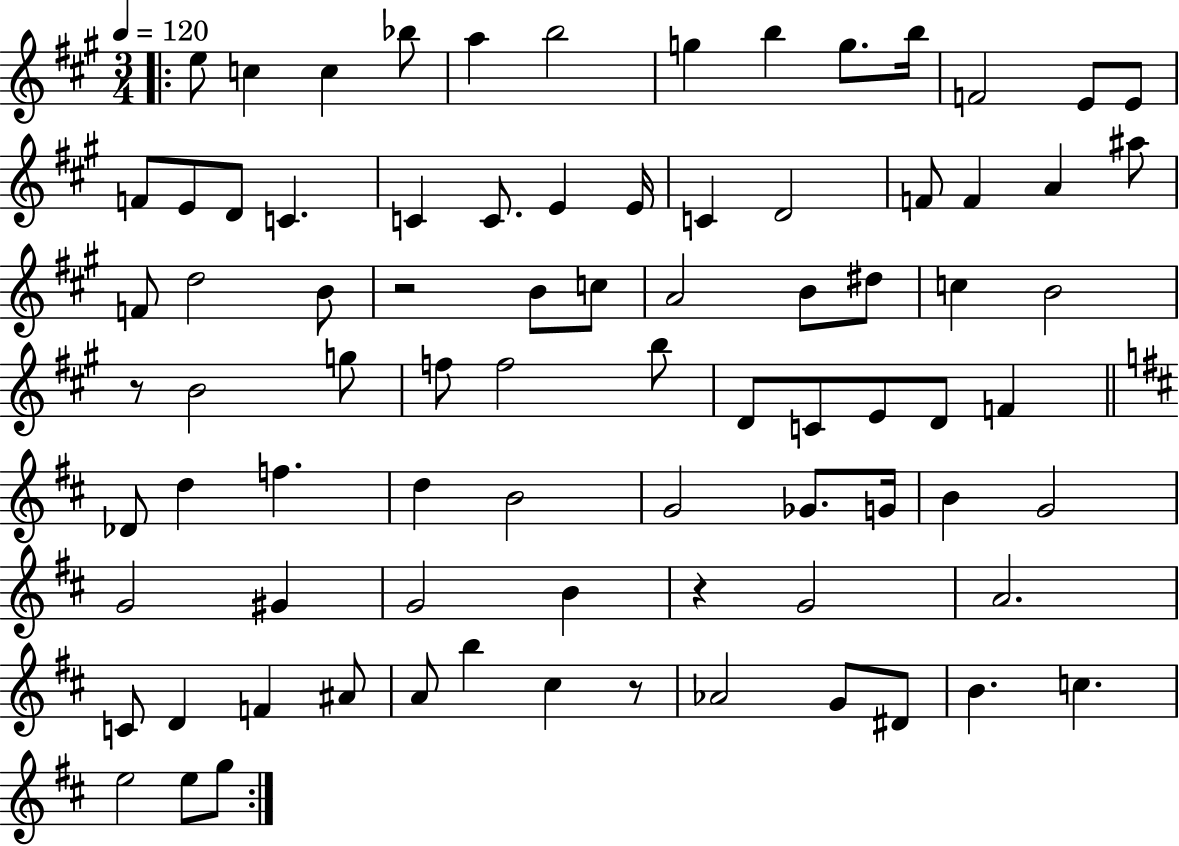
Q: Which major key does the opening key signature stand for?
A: A major